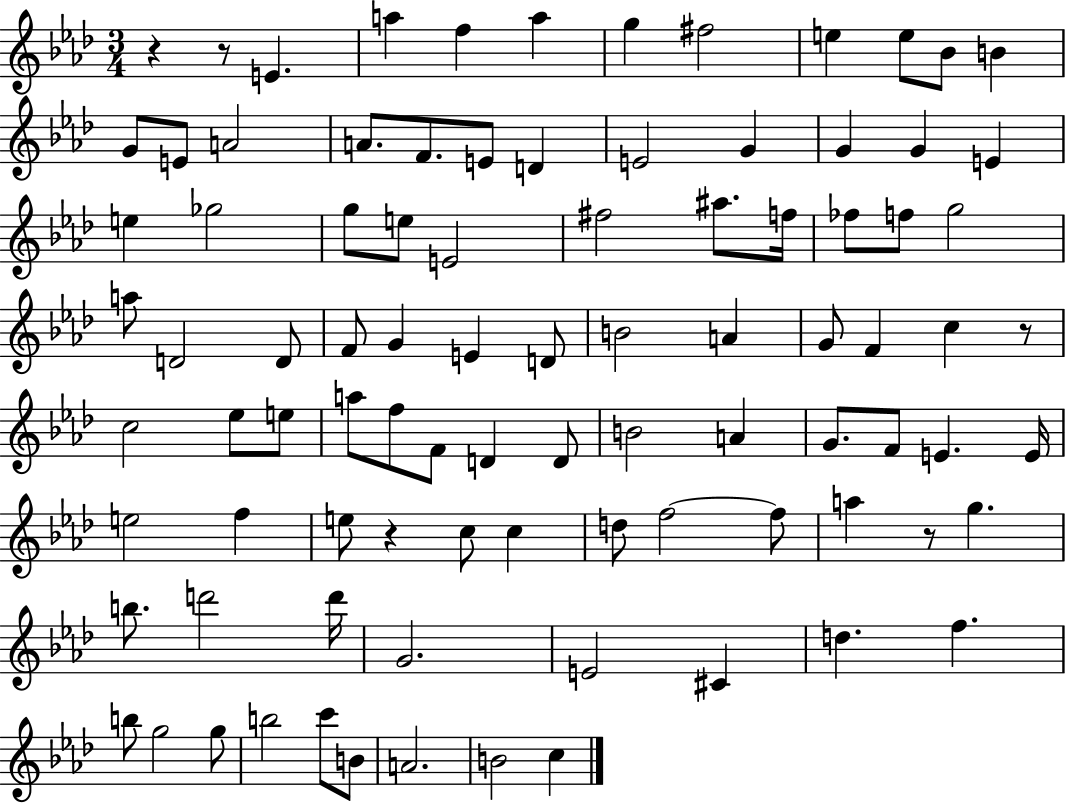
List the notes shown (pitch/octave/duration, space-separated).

R/q R/e E4/q. A5/q F5/q A5/q G5/q F#5/h E5/q E5/e Bb4/e B4/q G4/e E4/e A4/h A4/e. F4/e. E4/e D4/q E4/h G4/q G4/q G4/q E4/q E5/q Gb5/h G5/e E5/e E4/h F#5/h A#5/e. F5/s Fb5/e F5/e G5/h A5/e D4/h D4/e F4/e G4/q E4/q D4/e B4/h A4/q G4/e F4/q C5/q R/e C5/h Eb5/e E5/e A5/e F5/e F4/e D4/q D4/e B4/h A4/q G4/e. F4/e E4/q. E4/s E5/h F5/q E5/e R/q C5/e C5/q D5/e F5/h F5/e A5/q R/e G5/q. B5/e. D6/h D6/s G4/h. E4/h C#4/q D5/q. F5/q. B5/e G5/h G5/e B5/h C6/e B4/e A4/h. B4/h C5/q